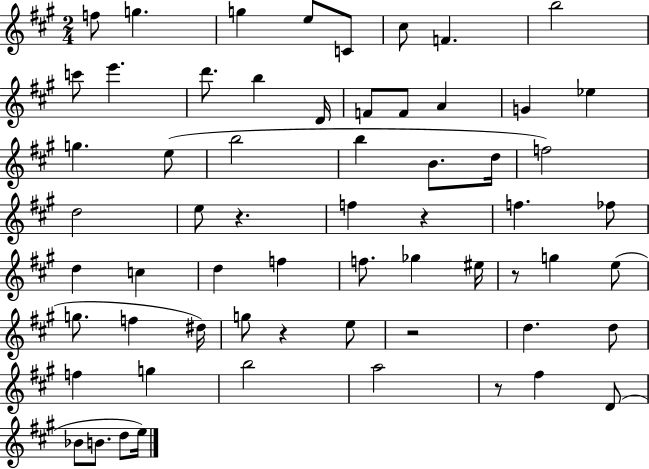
F5/e G5/q. G5/q E5/e C4/e C#5/e F4/q. B5/h C6/e E6/q. D6/e. B5/q D4/s F4/e F4/e A4/q G4/q Eb5/q G5/q. E5/e B5/h B5/q B4/e. D5/s F5/h D5/h E5/e R/q. F5/q R/q F5/q. Fb5/e D5/q C5/q D5/q F5/q F5/e. Gb5/q E#5/s R/e G5/q E5/e G5/e. F5/q D#5/s G5/e R/q E5/e R/h D5/q. D5/e F5/q G5/q B5/h A5/h R/e F#5/q D4/e Bb4/e B4/e. D5/e E5/s